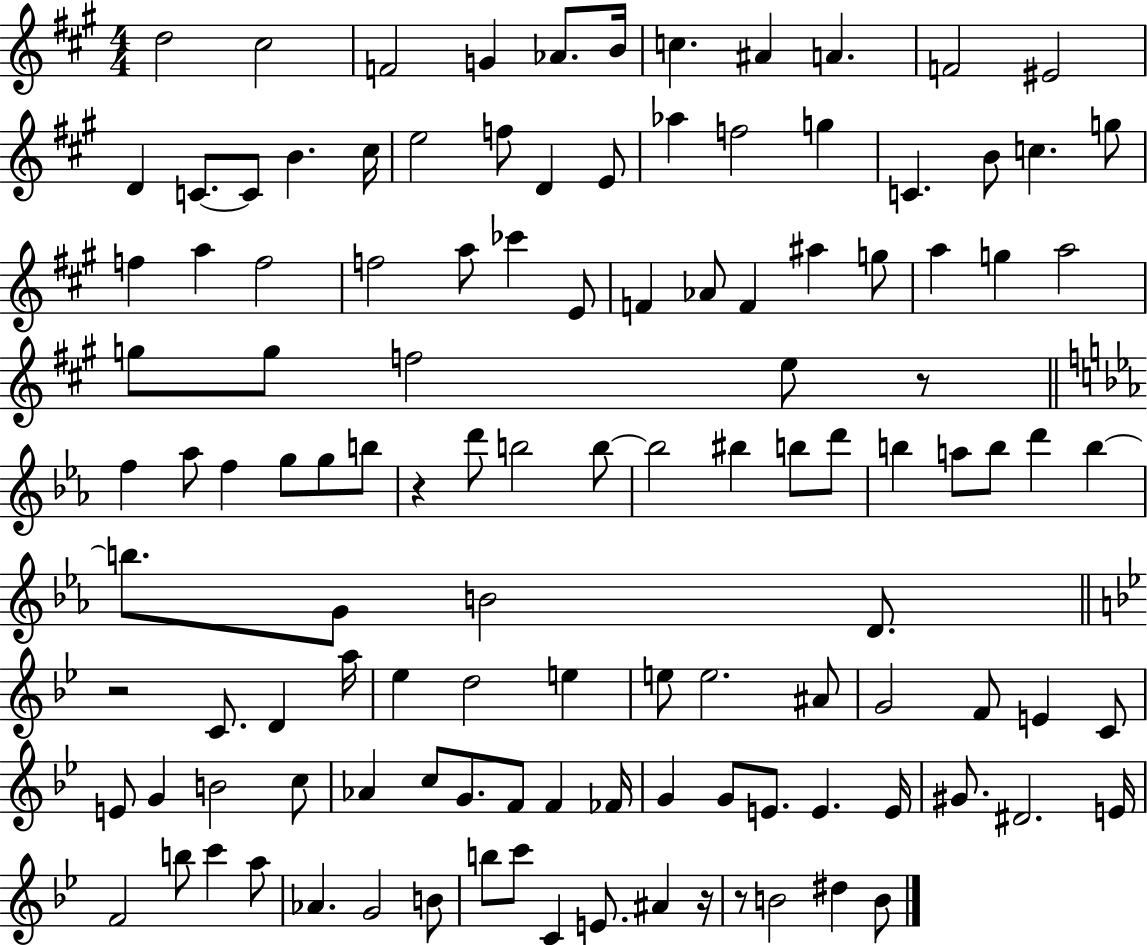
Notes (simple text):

D5/h C#5/h F4/h G4/q Ab4/e. B4/s C5/q. A#4/q A4/q. F4/h E#4/h D4/q C4/e. C4/e B4/q. C#5/s E5/h F5/e D4/q E4/e Ab5/q F5/h G5/q C4/q. B4/e C5/q. G5/e F5/q A5/q F5/h F5/h A5/e Cb6/q E4/e F4/q Ab4/e F4/q A#5/q G5/e A5/q G5/q A5/h G5/e G5/e F5/h E5/e R/e F5/q Ab5/e F5/q G5/e G5/e B5/e R/q D6/e B5/h B5/e B5/h B#5/q B5/e D6/e B5/q A5/e B5/e D6/q B5/q B5/e. G4/e B4/h D4/e. R/h C4/e. D4/q A5/s Eb5/q D5/h E5/q E5/e E5/h. A#4/e G4/h F4/e E4/q C4/e E4/e G4/q B4/h C5/e Ab4/q C5/e G4/e. F4/e F4/q Fb4/s G4/q G4/e E4/e. E4/q. E4/s G#4/e. D#4/h. E4/s F4/h B5/e C6/q A5/e Ab4/q. G4/h B4/e B5/e C6/e C4/q E4/e. A#4/q R/s R/e B4/h D#5/q B4/e